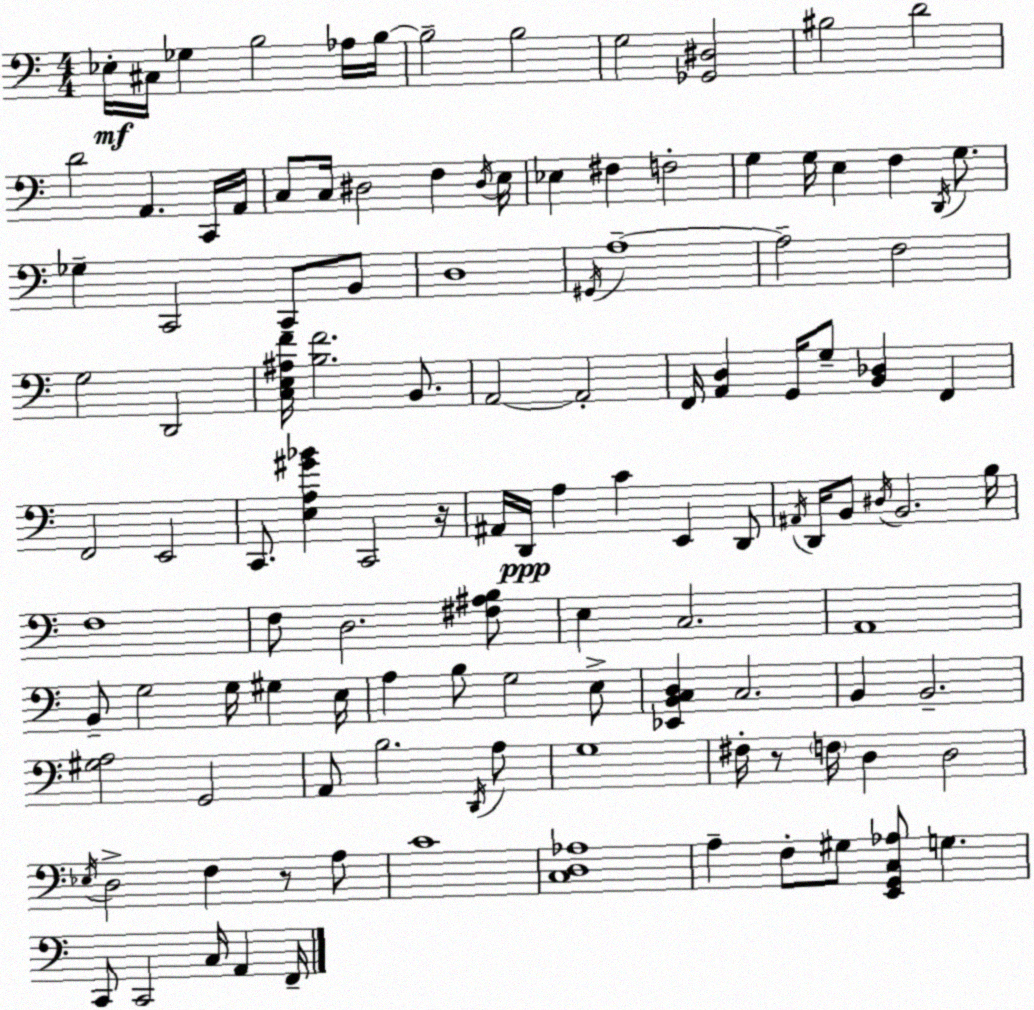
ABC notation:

X:1
T:
M:4/4
L:1/8
K:C clef=bass
!mf!._E,/2 ^C,/2 _G,2 B,4 _A,/2 B,/2- | !tenuto!B,4 B,4 | G,4 [_G,,^D,]4 | ^B,4 D4 |
D4 A,,3 C,,/2 A,,/2 | C, C,/2 ^D,4 F,2 {/^D,/2} E,/2 | _E,2 ^F,2 .=F,4 | G,2 G,/2 E,2 F,2 {/D,,/2} G,3/2 |
!tenuto!_G,2 C,,4 !tenuto!C,, B,, | D,8 | {/^G,,/2} !tenuto!A,8- | !tenuto!A,4 F,4 |
G,4 D,,4 | [C,E,^A,F]/2 [B,F]6 B,,3/2 | A,,4- .A,,4 | F,,/2 [A,,D,]2 G,,/2 !tenuto!G, [B,,_D,]2 F,,2 |
F,,4 E,,4 | C,,3/2 [E,A,^G_B]2 C,,4 z/2 | ^A,,/2 !ppp!D,,/2 =A,2 C2 E,,2 D,, | {/^A,,/2} D,,/2 B,, {/^D,/2} B,,6 B,/2 |
F,8 | F, D,6 [^F,^A,B,] | E,2 C,6 | A,,8 |
!tenuto!B,, G,4 G,/2 ^G,2 E,/2 | A,2 B, G,4 !accent!E, | [_E,,B,,C,D,]2 C,6 | B,,2 !tenuto!B,,6 |
[^G,A,]4 =G,,4 | A,, B,6 {/D,,/2} A, | G,8 | .^F,/2 z =F,/2 D,2 D,4 |
{/_E,/2} !accent!D,4 F,2 z A, | C8 | [C,D,_A,]8 | !tenuto!A,2 .F, ^G, [E,,=G,,C,_A,] =G,3 |
C,, C,,4 C,/2 A,,2 !tenuto!F,,/2 |]